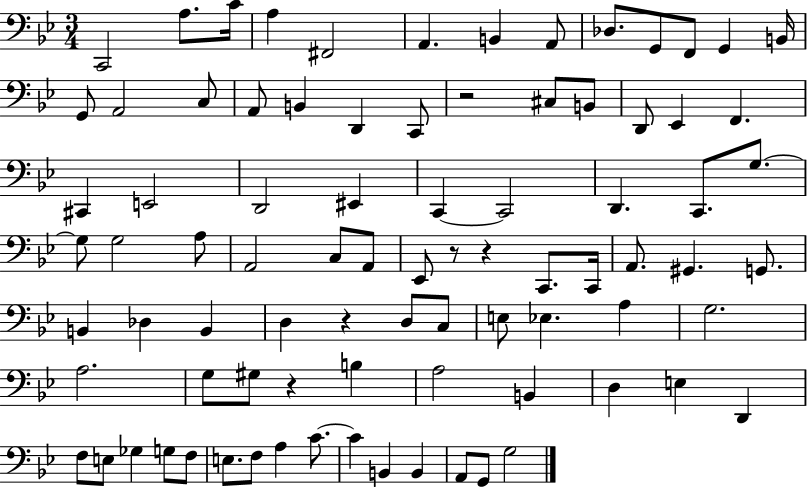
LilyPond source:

{
  \clef bass
  \numericTimeSignature
  \time 3/4
  \key bes \major
  c,2 a8. c'16 | a4 fis,2 | a,4. b,4 a,8 | des8. g,8 f,8 g,4 b,16 | \break g,8 a,2 c8 | a,8 b,4 d,4 c,8 | r2 cis8 b,8 | d,8 ees,4 f,4. | \break cis,4 e,2 | d,2 eis,4 | c,4~ c,2 | d,4. c,8. g8.~ | \break g8 g2 a8 | a,2 c8 a,8 | ees,8 r8 r4 c,8. c,16 | a,8. gis,4. g,8. | \break b,4 des4 b,4 | d4 r4 d8 c8 | e8 ees4. a4 | g2. | \break a2. | g8 gis8 r4 b4 | a2 b,4 | d4 e4 d,4 | \break f8 e8 ges4 g8 f8 | e8. f8 a4 c'8.~ | c'4 b,4 b,4 | a,8 g,8 g2 | \break \bar "|."
}